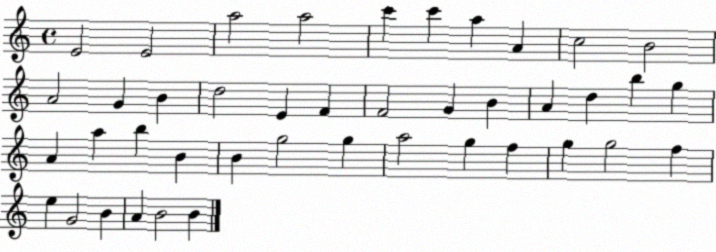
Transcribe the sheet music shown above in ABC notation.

X:1
T:
M:C
L:1/8
K:C
E4 E4 | a4 a4 | c'2 c'2 a2 A2 | c4 B4 |
A4 G2 B2 | d4 E2 F2 | F4 G2 B2 | A2 d2 b2 g2 |
A2 a2 b2 B2 | B2 g4 g2 | a4 g2 f2 | g2 g4 f2 |
e2 G4 B2 | A2 B4 B2 |]